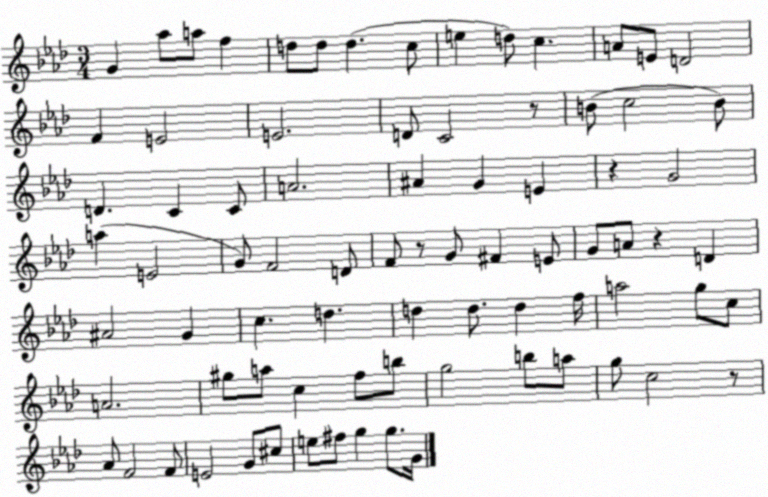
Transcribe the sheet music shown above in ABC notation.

X:1
T:
M:3/4
L:1/8
K:Ab
G2 a =a f2 | =d =d (=d3 c | =e2 =d) c3 | =A =E =D4 |
F2 =E4 | =E6 | =D C4 z | (=B c4 =B) |
=D3 C2 C | =A6 | ^A2 G2 =E2 | z2 G4 |
(=a2 =E4 | G) F4 =D | F z G ^F2 =E | G =A z2 =D2 |
^A4 G2 | c3 =d3 | =d2 =d3/2 =d2 f/2 | =a4 g c |
=A6 | ^g =a c2 f =b | g4 =b =a | g c4 z |
A F4 F | =E4 G ^c | =e ^f g2 g3/2 G/2 |]